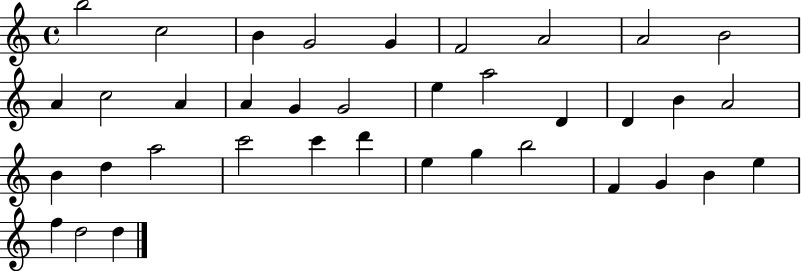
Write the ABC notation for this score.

X:1
T:
M:C
L:1/8
K:C
b4 c4 | B2 G4 G2 | F4 A4 | A4 B4 |
A2 c4 A2 | A2 G2 G4 | e2 a4 D2 | D2 B2 A4 |
B2 d2 a4 | c'4 c'2 d'2 | e2 g2 b4 | F2 G2 B2 e2 |
f2 d4 d2 |]